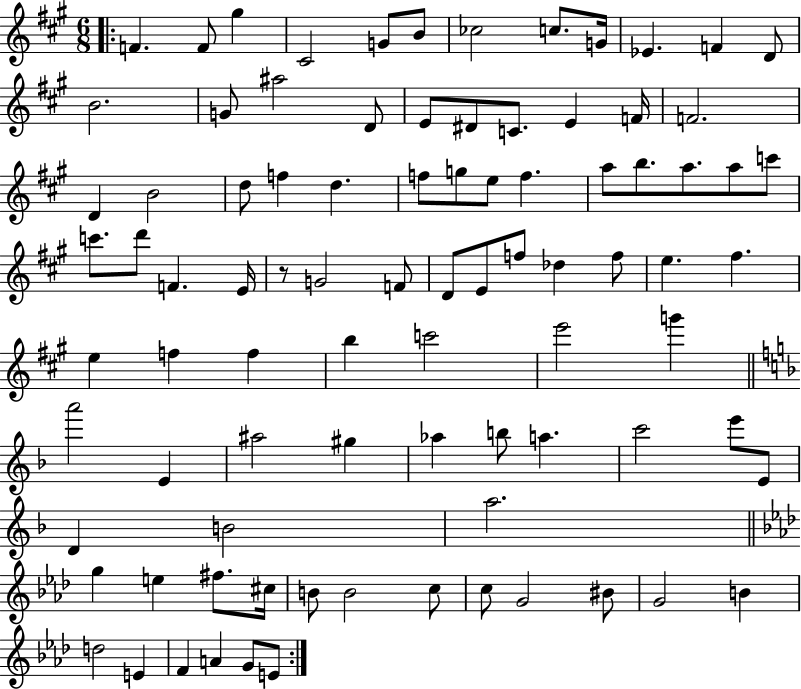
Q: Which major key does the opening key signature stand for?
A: A major